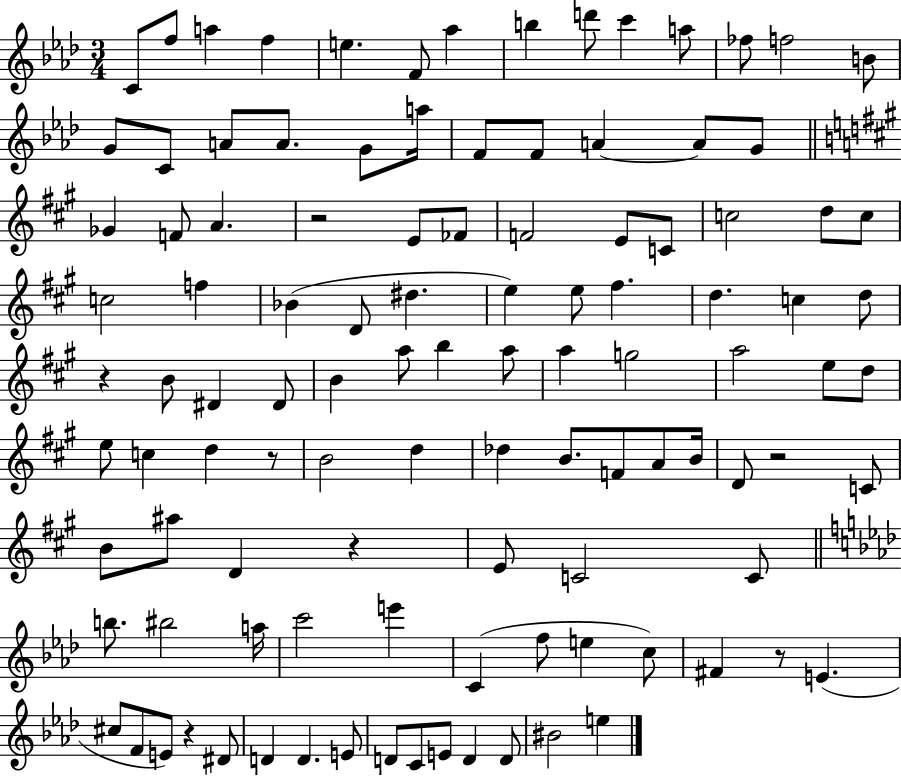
C4/e F5/e A5/q F5/q E5/q. F4/e Ab5/q B5/q D6/e C6/q A5/e Fb5/e F5/h B4/e G4/e C4/e A4/e A4/e. G4/e A5/s F4/e F4/e A4/q A4/e G4/e Gb4/q F4/e A4/q. R/h E4/e Fb4/e F4/h E4/e C4/e C5/h D5/e C5/e C5/h F5/q Bb4/q D4/e D#5/q. E5/q E5/e F#5/q. D5/q. C5/q D5/e R/q B4/e D#4/q D#4/e B4/q A5/e B5/q A5/e A5/q G5/h A5/h E5/e D5/e E5/e C5/q D5/q R/e B4/h D5/q Db5/q B4/e. F4/e A4/e B4/s D4/e R/h C4/e B4/e A#5/e D4/q R/q E4/e C4/h C4/e B5/e. B#5/h A5/s C6/h E6/q C4/q F5/e E5/q C5/e F#4/q R/e E4/q. C#5/e F4/e E4/e R/q D#4/e D4/q D4/q. E4/e D4/e C4/e E4/e D4/q D4/e B#4/h E5/q